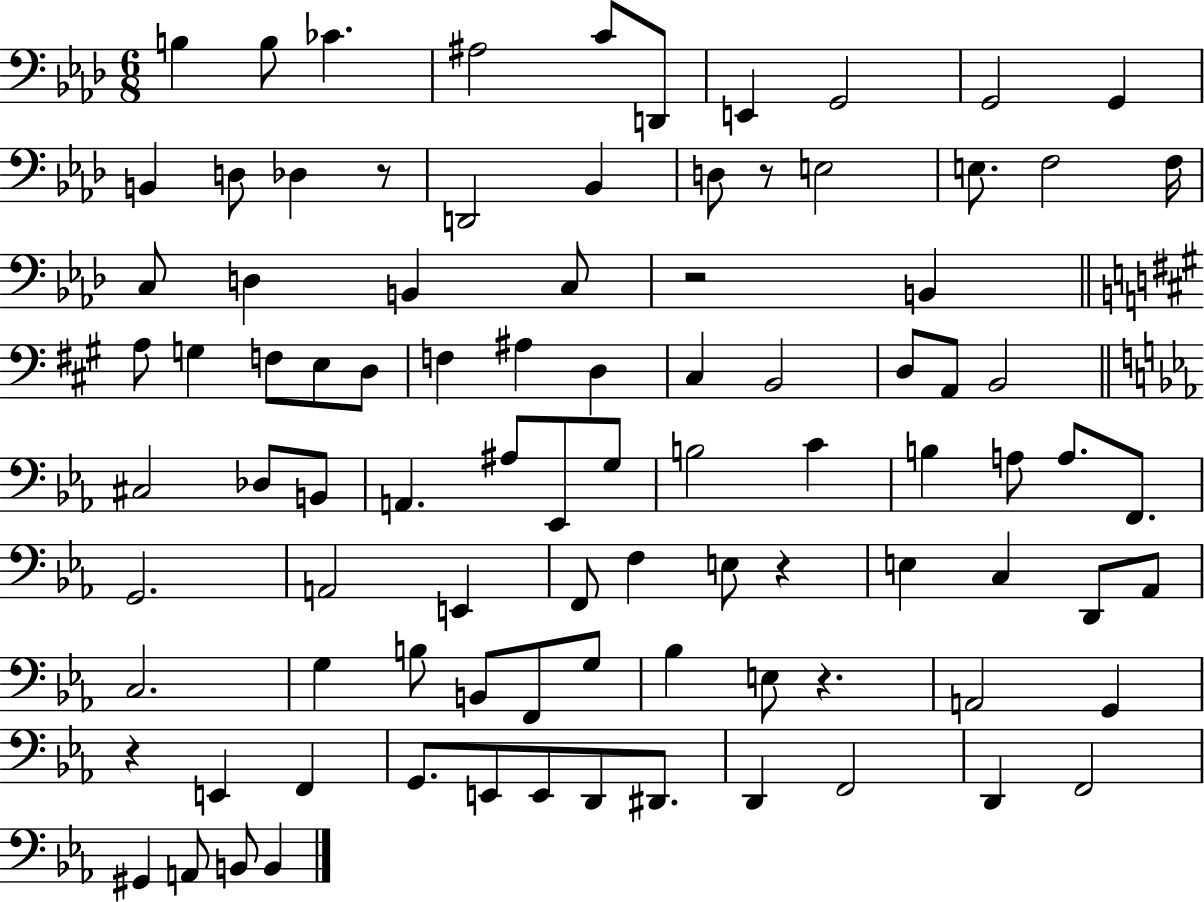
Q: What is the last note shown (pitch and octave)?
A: B2